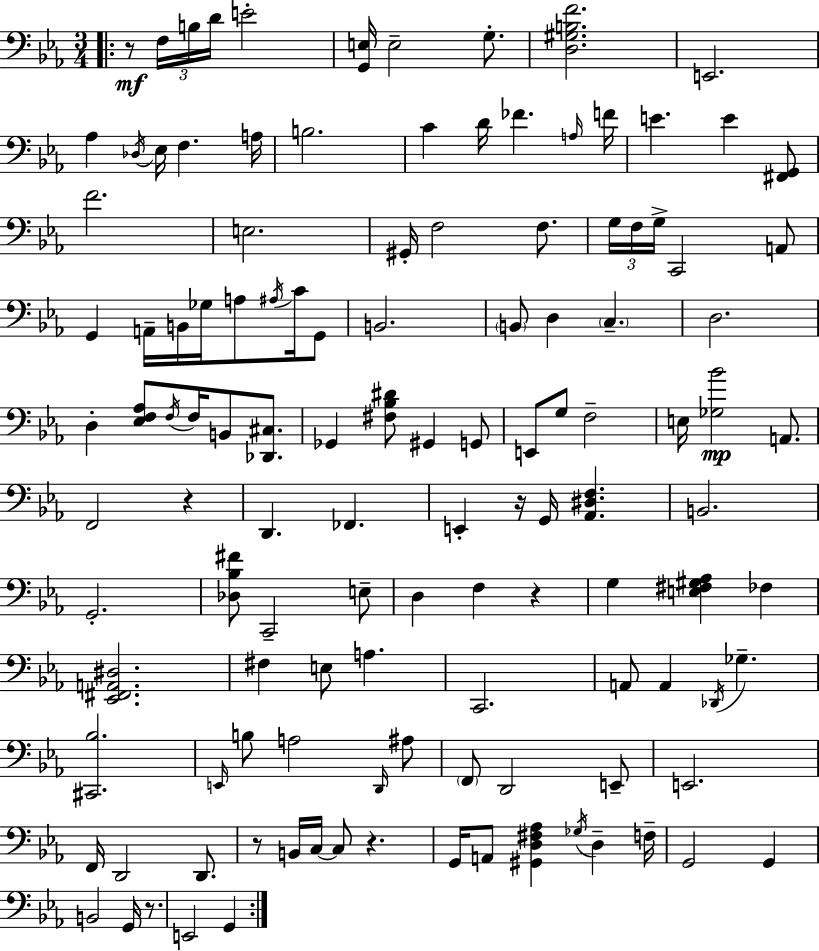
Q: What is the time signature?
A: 3/4